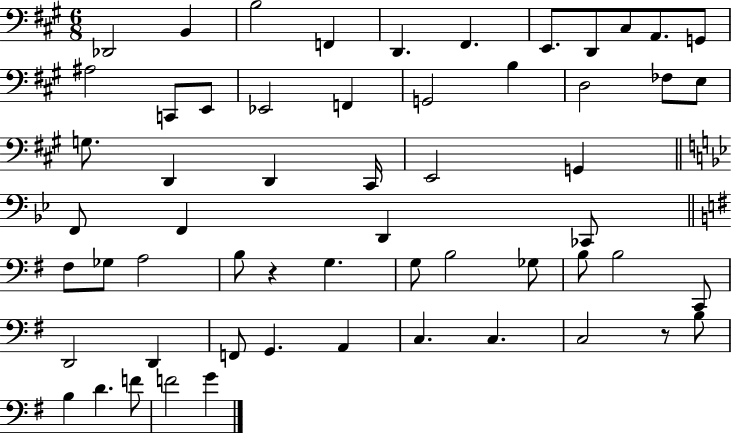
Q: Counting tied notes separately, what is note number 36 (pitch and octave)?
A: G3